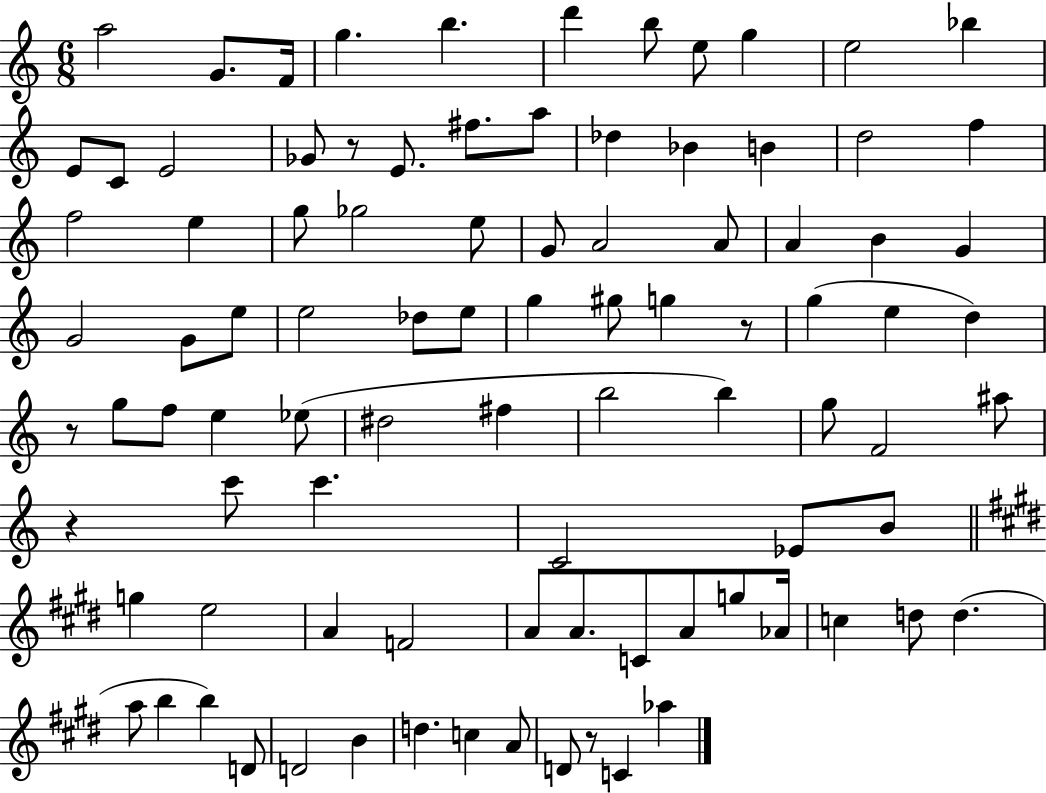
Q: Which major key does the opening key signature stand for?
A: C major